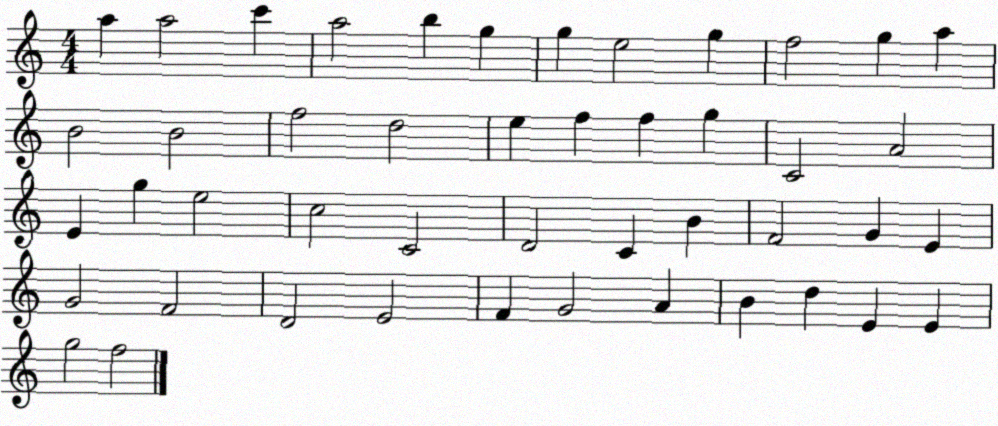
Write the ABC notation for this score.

X:1
T:
M:4/4
L:1/8
K:C
a2 a4 c'2 | a4 b2 g2 | g2 e4 g2 | f4 g2 a2 |
B4 B4 | f4 d4 | e2 f2 f2 g2 | C4 A4 |
E2 g2 e4 | c4 C4 | D4 C2 B2 | F4 G2 E2 |
G4 F4 | D4 E4 | F2 G4 A2 | B2 d2 E2 E2 |
g4 f4 |]